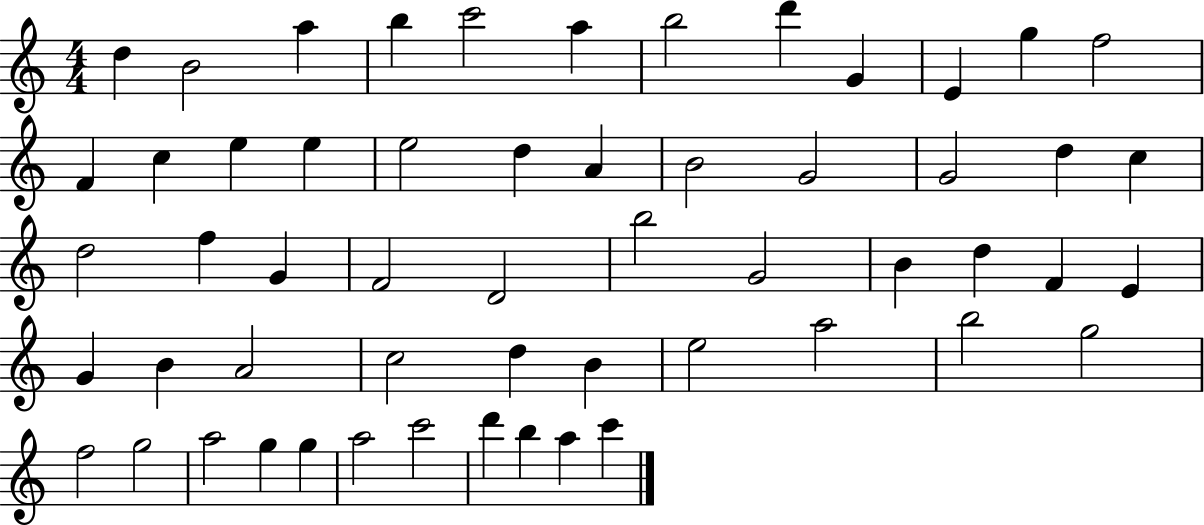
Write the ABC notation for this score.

X:1
T:
M:4/4
L:1/8
K:C
d2 B4 a2 | b2 c'4 a2 | b4 d'2 G2 | E2 g2 f4 |
F2 c2 e2 e2 | e4 d2 A2 | B4 G4 | G4 d2 c2 |
d4 f2 G2 | F4 D4 | b4 G4 | B2 d2 F2 E2 |
G2 B2 A4 | c4 d2 B2 | e4 a4 | b4 g4 |
f4 g4 | a4 g2 g2 | a4 c'4 | d'2 b2 a2 c'2 |]